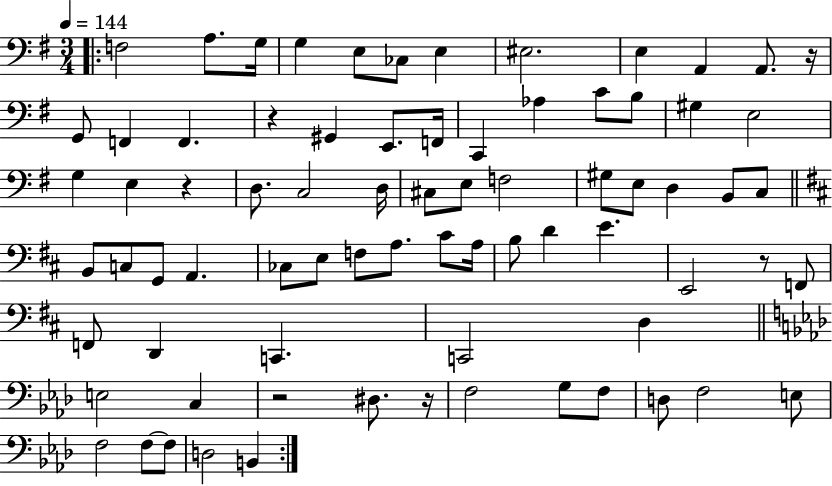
F3/h A3/e. G3/s G3/q E3/e Cb3/e E3/q E#3/h. E3/q A2/q A2/e. R/s G2/e F2/q F2/q. R/q G#2/q E2/e. F2/s C2/q Ab3/q C4/e B3/e G#3/q E3/h G3/q E3/q R/q D3/e. C3/h D3/s C#3/e E3/e F3/h G#3/e E3/e D3/q B2/e C3/e B2/e C3/e G2/e A2/q. Cb3/e E3/e F3/e A3/e. C#4/e A3/s B3/e D4/q E4/q. E2/h R/e F2/e F2/e D2/q C2/q. C2/h D3/q E3/h C3/q R/h D#3/e. R/s F3/h G3/e F3/e D3/e F3/h E3/e F3/h F3/e F3/e D3/h B2/q